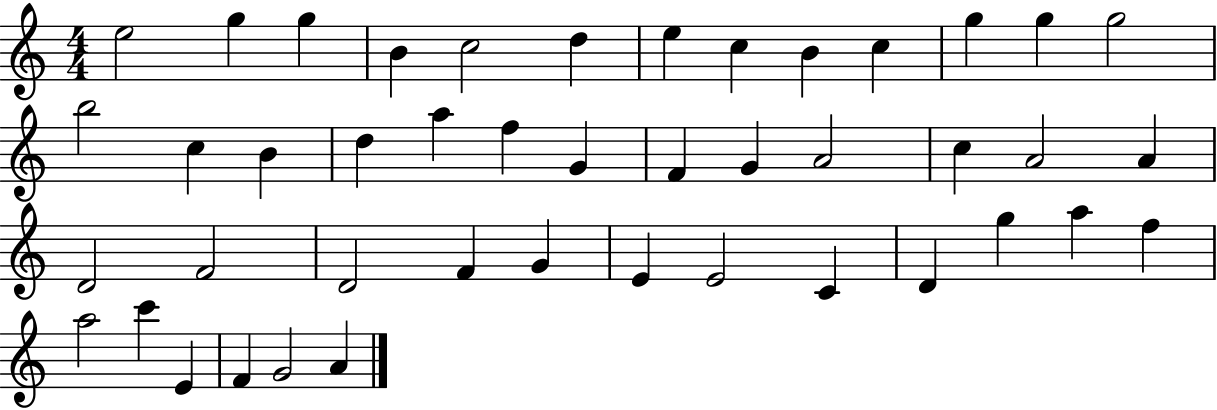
X:1
T:
M:4/4
L:1/8
K:C
e4 g2 g2 | B2 c4 d2 | e2 c2 B2 c2 | g2 g2 g4 |
b4 c2 B2 | d2 a2 f2 G2 | F2 G2 A4 | c2 A4 A2 |
D4 F4 | D4 F2 G2 | E2 E4 C2 | D2 g2 a2 f2 |
a4 c'2 E2 | F2 G4 A2 |]